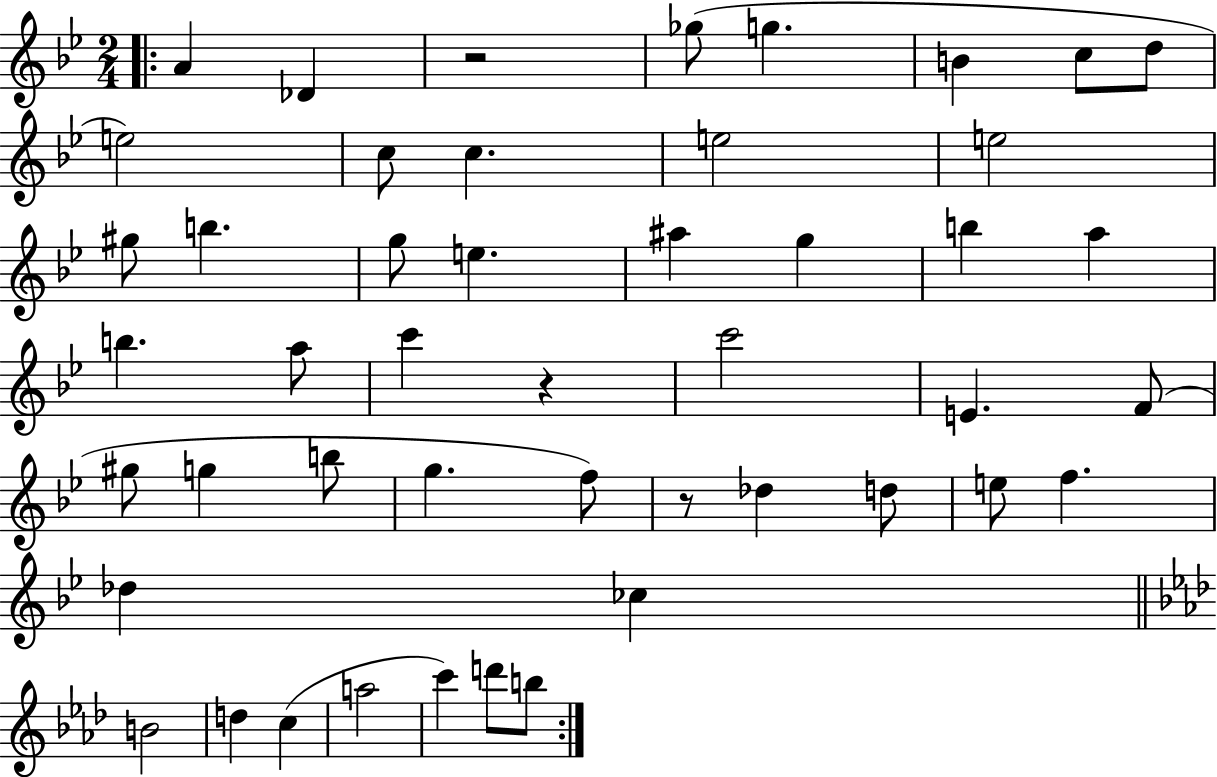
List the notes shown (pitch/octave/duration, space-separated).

A4/q Db4/q R/h Gb5/e G5/q. B4/q C5/e D5/e E5/h C5/e C5/q. E5/h E5/h G#5/e B5/q. G5/e E5/q. A#5/q G5/q B5/q A5/q B5/q. A5/e C6/q R/q C6/h E4/q. F4/e G#5/e G5/q B5/e G5/q. F5/e R/e Db5/q D5/e E5/e F5/q. Db5/q Cb5/q B4/h D5/q C5/q A5/h C6/q D6/e B5/e